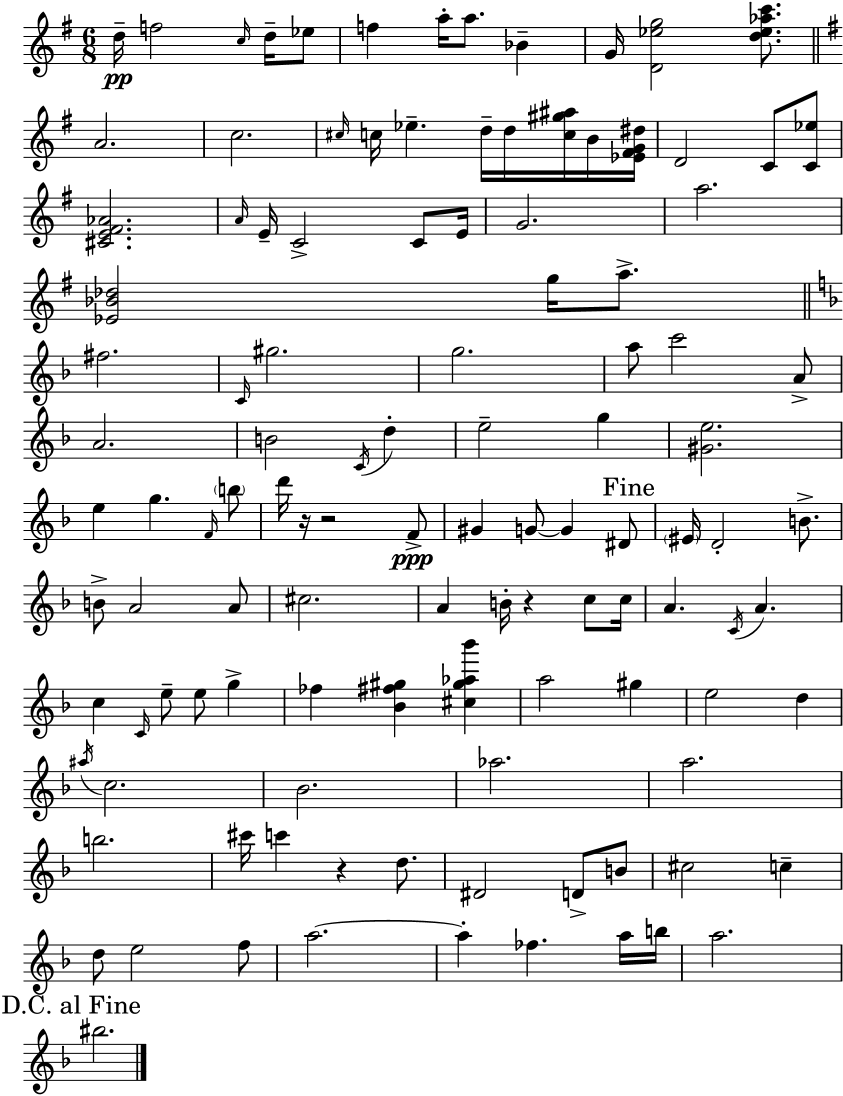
D5/s F5/h {C5/s} D5/s Eb5/e F5/q A5/s A5/e. Bb4/q G4/s [D4,Eb5,G5]/h [D5,Eb5,Ab5,C6]/e. A4/h. C5/h. {C#5/s} C5/s Eb5/q. D5/s D5/s [C5,G#5,A#5]/s B4/s [Eb4,F#4,G4,D#5]/s D4/h C4/e [C4,Eb5]/e [C#4,E4,F#4,Ab4]/h. {A4/s} E4/s C4/h C4/e E4/s G4/h. A5/h. [Eb4,Bb4,Db5]/h G5/s A5/e. F#5/h. {C4/s} G#5/h. G5/h. A5/e C6/h A4/e A4/h. B4/h {C4/s} D5/q E5/h G5/q [G#4,E5]/h. E5/q G5/q. {F4/s} B5/e D6/s R/s R/h F4/e G#4/q G4/e G4/q D#4/e E#4/s D4/h B4/e. B4/e A4/h A4/e C#5/h. A4/q B4/s R/q C5/e C5/s A4/q. {C4/s} A4/q. C5/q {C4/s} E5/e E5/e G5/q Fb5/q [Bb4,F#5,G#5]/q [C#5,G#5,Ab5,Bb6]/q A5/h G#5/q E5/h D5/q {A#5/s} C5/h. Bb4/h. Ab5/h. A5/h. B5/h. C#6/s C6/q R/q D5/e. D#4/h D4/e B4/e C#5/h C5/q D5/e E5/h F5/e A5/h. A5/q Fb5/q. A5/s B5/s A5/h. B#5/h.